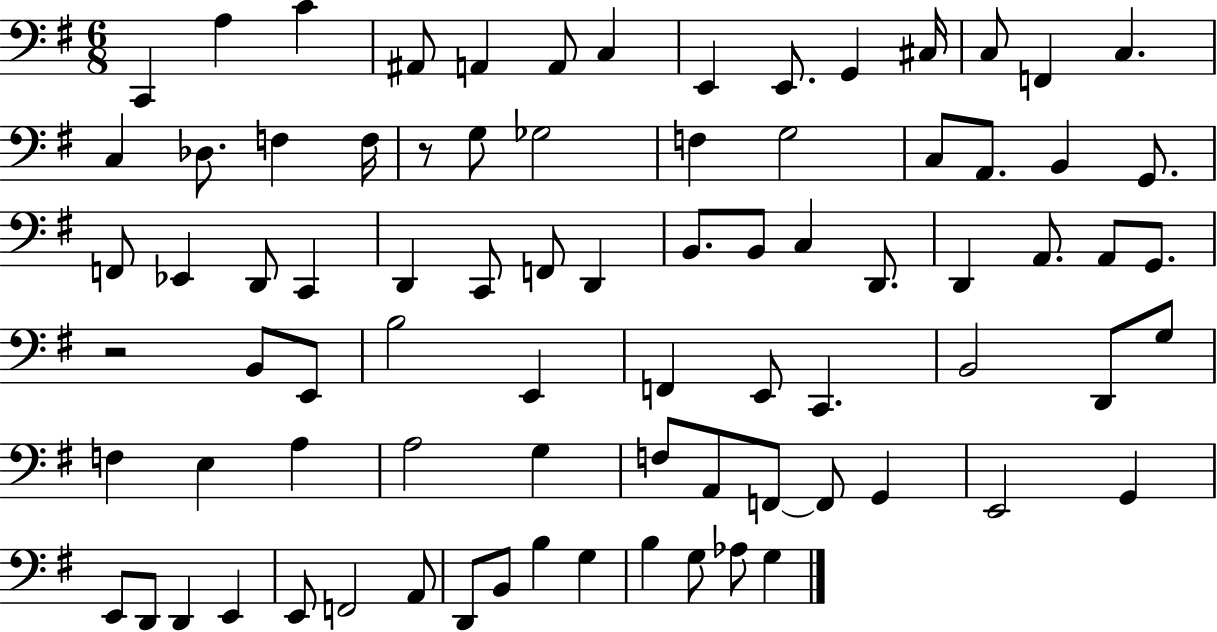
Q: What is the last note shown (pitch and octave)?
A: G3